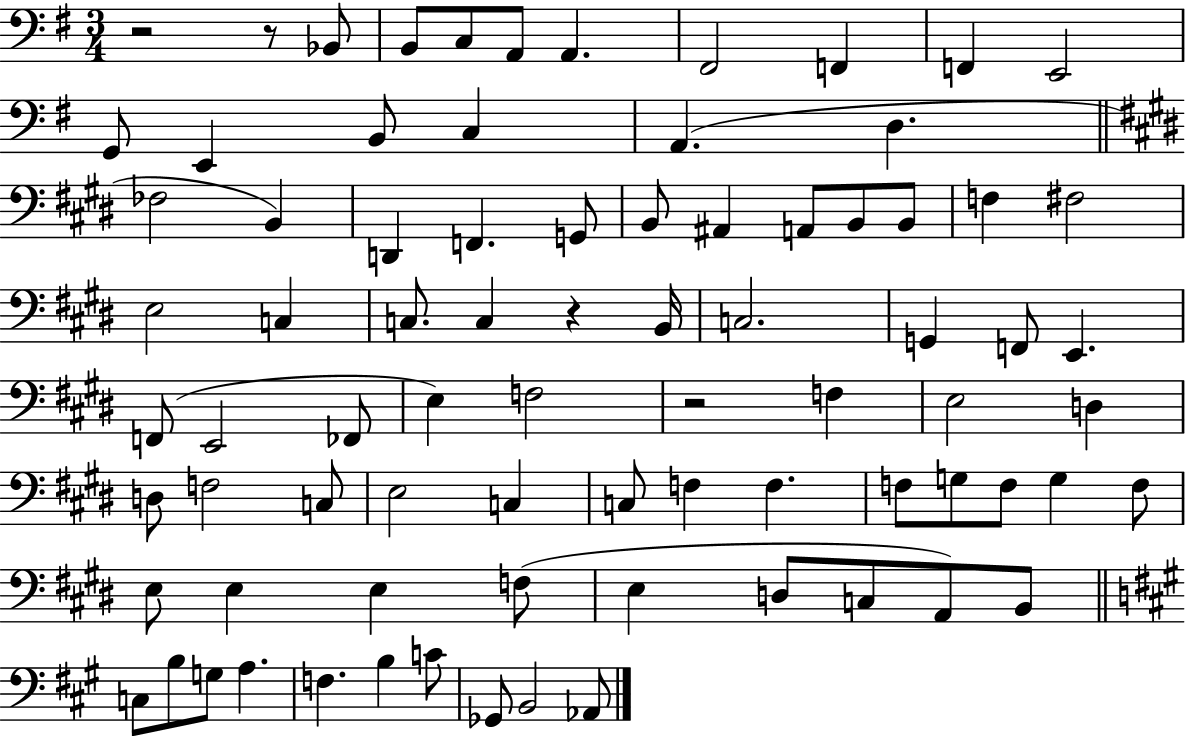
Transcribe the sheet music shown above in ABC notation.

X:1
T:
M:3/4
L:1/8
K:G clef=bass
z4 z _B,, | B,, C, A,, A,,3 | F,,4 =F,,2 | =F,,2 E,,4 |
G,, E,,2 B,, C,2 | (A,,3 D,3 ||
K:E clef=bass
_F,4 B,,2) | =D,,2 =F,,3 =G,, | B,, ^A,,2 =A,, B,, B,, | =F,2 ^F,4 |
E,4 =C,2 | =C,3/2 =C,2 z2 B,,/2 | =C,6 | =G,,2 =F,, E,,3 |
(=F,, E,,4 _F,, | E,2) =F,4 | z4 =F,2 | E,4 =D,2 |
=D, =F,4 =C, | E,4 =C,2 | =C, =F,2 =F,3 | =F, =G, =F, =G,2 =F, |
E, E,2 E,2 (=F, | E,2 =D, =C, A,,) B,, ||
K:A clef=bass
=C, B, =G, A,3 | =F,3 B,2 =C | _G,, B,,4 _A,, |]